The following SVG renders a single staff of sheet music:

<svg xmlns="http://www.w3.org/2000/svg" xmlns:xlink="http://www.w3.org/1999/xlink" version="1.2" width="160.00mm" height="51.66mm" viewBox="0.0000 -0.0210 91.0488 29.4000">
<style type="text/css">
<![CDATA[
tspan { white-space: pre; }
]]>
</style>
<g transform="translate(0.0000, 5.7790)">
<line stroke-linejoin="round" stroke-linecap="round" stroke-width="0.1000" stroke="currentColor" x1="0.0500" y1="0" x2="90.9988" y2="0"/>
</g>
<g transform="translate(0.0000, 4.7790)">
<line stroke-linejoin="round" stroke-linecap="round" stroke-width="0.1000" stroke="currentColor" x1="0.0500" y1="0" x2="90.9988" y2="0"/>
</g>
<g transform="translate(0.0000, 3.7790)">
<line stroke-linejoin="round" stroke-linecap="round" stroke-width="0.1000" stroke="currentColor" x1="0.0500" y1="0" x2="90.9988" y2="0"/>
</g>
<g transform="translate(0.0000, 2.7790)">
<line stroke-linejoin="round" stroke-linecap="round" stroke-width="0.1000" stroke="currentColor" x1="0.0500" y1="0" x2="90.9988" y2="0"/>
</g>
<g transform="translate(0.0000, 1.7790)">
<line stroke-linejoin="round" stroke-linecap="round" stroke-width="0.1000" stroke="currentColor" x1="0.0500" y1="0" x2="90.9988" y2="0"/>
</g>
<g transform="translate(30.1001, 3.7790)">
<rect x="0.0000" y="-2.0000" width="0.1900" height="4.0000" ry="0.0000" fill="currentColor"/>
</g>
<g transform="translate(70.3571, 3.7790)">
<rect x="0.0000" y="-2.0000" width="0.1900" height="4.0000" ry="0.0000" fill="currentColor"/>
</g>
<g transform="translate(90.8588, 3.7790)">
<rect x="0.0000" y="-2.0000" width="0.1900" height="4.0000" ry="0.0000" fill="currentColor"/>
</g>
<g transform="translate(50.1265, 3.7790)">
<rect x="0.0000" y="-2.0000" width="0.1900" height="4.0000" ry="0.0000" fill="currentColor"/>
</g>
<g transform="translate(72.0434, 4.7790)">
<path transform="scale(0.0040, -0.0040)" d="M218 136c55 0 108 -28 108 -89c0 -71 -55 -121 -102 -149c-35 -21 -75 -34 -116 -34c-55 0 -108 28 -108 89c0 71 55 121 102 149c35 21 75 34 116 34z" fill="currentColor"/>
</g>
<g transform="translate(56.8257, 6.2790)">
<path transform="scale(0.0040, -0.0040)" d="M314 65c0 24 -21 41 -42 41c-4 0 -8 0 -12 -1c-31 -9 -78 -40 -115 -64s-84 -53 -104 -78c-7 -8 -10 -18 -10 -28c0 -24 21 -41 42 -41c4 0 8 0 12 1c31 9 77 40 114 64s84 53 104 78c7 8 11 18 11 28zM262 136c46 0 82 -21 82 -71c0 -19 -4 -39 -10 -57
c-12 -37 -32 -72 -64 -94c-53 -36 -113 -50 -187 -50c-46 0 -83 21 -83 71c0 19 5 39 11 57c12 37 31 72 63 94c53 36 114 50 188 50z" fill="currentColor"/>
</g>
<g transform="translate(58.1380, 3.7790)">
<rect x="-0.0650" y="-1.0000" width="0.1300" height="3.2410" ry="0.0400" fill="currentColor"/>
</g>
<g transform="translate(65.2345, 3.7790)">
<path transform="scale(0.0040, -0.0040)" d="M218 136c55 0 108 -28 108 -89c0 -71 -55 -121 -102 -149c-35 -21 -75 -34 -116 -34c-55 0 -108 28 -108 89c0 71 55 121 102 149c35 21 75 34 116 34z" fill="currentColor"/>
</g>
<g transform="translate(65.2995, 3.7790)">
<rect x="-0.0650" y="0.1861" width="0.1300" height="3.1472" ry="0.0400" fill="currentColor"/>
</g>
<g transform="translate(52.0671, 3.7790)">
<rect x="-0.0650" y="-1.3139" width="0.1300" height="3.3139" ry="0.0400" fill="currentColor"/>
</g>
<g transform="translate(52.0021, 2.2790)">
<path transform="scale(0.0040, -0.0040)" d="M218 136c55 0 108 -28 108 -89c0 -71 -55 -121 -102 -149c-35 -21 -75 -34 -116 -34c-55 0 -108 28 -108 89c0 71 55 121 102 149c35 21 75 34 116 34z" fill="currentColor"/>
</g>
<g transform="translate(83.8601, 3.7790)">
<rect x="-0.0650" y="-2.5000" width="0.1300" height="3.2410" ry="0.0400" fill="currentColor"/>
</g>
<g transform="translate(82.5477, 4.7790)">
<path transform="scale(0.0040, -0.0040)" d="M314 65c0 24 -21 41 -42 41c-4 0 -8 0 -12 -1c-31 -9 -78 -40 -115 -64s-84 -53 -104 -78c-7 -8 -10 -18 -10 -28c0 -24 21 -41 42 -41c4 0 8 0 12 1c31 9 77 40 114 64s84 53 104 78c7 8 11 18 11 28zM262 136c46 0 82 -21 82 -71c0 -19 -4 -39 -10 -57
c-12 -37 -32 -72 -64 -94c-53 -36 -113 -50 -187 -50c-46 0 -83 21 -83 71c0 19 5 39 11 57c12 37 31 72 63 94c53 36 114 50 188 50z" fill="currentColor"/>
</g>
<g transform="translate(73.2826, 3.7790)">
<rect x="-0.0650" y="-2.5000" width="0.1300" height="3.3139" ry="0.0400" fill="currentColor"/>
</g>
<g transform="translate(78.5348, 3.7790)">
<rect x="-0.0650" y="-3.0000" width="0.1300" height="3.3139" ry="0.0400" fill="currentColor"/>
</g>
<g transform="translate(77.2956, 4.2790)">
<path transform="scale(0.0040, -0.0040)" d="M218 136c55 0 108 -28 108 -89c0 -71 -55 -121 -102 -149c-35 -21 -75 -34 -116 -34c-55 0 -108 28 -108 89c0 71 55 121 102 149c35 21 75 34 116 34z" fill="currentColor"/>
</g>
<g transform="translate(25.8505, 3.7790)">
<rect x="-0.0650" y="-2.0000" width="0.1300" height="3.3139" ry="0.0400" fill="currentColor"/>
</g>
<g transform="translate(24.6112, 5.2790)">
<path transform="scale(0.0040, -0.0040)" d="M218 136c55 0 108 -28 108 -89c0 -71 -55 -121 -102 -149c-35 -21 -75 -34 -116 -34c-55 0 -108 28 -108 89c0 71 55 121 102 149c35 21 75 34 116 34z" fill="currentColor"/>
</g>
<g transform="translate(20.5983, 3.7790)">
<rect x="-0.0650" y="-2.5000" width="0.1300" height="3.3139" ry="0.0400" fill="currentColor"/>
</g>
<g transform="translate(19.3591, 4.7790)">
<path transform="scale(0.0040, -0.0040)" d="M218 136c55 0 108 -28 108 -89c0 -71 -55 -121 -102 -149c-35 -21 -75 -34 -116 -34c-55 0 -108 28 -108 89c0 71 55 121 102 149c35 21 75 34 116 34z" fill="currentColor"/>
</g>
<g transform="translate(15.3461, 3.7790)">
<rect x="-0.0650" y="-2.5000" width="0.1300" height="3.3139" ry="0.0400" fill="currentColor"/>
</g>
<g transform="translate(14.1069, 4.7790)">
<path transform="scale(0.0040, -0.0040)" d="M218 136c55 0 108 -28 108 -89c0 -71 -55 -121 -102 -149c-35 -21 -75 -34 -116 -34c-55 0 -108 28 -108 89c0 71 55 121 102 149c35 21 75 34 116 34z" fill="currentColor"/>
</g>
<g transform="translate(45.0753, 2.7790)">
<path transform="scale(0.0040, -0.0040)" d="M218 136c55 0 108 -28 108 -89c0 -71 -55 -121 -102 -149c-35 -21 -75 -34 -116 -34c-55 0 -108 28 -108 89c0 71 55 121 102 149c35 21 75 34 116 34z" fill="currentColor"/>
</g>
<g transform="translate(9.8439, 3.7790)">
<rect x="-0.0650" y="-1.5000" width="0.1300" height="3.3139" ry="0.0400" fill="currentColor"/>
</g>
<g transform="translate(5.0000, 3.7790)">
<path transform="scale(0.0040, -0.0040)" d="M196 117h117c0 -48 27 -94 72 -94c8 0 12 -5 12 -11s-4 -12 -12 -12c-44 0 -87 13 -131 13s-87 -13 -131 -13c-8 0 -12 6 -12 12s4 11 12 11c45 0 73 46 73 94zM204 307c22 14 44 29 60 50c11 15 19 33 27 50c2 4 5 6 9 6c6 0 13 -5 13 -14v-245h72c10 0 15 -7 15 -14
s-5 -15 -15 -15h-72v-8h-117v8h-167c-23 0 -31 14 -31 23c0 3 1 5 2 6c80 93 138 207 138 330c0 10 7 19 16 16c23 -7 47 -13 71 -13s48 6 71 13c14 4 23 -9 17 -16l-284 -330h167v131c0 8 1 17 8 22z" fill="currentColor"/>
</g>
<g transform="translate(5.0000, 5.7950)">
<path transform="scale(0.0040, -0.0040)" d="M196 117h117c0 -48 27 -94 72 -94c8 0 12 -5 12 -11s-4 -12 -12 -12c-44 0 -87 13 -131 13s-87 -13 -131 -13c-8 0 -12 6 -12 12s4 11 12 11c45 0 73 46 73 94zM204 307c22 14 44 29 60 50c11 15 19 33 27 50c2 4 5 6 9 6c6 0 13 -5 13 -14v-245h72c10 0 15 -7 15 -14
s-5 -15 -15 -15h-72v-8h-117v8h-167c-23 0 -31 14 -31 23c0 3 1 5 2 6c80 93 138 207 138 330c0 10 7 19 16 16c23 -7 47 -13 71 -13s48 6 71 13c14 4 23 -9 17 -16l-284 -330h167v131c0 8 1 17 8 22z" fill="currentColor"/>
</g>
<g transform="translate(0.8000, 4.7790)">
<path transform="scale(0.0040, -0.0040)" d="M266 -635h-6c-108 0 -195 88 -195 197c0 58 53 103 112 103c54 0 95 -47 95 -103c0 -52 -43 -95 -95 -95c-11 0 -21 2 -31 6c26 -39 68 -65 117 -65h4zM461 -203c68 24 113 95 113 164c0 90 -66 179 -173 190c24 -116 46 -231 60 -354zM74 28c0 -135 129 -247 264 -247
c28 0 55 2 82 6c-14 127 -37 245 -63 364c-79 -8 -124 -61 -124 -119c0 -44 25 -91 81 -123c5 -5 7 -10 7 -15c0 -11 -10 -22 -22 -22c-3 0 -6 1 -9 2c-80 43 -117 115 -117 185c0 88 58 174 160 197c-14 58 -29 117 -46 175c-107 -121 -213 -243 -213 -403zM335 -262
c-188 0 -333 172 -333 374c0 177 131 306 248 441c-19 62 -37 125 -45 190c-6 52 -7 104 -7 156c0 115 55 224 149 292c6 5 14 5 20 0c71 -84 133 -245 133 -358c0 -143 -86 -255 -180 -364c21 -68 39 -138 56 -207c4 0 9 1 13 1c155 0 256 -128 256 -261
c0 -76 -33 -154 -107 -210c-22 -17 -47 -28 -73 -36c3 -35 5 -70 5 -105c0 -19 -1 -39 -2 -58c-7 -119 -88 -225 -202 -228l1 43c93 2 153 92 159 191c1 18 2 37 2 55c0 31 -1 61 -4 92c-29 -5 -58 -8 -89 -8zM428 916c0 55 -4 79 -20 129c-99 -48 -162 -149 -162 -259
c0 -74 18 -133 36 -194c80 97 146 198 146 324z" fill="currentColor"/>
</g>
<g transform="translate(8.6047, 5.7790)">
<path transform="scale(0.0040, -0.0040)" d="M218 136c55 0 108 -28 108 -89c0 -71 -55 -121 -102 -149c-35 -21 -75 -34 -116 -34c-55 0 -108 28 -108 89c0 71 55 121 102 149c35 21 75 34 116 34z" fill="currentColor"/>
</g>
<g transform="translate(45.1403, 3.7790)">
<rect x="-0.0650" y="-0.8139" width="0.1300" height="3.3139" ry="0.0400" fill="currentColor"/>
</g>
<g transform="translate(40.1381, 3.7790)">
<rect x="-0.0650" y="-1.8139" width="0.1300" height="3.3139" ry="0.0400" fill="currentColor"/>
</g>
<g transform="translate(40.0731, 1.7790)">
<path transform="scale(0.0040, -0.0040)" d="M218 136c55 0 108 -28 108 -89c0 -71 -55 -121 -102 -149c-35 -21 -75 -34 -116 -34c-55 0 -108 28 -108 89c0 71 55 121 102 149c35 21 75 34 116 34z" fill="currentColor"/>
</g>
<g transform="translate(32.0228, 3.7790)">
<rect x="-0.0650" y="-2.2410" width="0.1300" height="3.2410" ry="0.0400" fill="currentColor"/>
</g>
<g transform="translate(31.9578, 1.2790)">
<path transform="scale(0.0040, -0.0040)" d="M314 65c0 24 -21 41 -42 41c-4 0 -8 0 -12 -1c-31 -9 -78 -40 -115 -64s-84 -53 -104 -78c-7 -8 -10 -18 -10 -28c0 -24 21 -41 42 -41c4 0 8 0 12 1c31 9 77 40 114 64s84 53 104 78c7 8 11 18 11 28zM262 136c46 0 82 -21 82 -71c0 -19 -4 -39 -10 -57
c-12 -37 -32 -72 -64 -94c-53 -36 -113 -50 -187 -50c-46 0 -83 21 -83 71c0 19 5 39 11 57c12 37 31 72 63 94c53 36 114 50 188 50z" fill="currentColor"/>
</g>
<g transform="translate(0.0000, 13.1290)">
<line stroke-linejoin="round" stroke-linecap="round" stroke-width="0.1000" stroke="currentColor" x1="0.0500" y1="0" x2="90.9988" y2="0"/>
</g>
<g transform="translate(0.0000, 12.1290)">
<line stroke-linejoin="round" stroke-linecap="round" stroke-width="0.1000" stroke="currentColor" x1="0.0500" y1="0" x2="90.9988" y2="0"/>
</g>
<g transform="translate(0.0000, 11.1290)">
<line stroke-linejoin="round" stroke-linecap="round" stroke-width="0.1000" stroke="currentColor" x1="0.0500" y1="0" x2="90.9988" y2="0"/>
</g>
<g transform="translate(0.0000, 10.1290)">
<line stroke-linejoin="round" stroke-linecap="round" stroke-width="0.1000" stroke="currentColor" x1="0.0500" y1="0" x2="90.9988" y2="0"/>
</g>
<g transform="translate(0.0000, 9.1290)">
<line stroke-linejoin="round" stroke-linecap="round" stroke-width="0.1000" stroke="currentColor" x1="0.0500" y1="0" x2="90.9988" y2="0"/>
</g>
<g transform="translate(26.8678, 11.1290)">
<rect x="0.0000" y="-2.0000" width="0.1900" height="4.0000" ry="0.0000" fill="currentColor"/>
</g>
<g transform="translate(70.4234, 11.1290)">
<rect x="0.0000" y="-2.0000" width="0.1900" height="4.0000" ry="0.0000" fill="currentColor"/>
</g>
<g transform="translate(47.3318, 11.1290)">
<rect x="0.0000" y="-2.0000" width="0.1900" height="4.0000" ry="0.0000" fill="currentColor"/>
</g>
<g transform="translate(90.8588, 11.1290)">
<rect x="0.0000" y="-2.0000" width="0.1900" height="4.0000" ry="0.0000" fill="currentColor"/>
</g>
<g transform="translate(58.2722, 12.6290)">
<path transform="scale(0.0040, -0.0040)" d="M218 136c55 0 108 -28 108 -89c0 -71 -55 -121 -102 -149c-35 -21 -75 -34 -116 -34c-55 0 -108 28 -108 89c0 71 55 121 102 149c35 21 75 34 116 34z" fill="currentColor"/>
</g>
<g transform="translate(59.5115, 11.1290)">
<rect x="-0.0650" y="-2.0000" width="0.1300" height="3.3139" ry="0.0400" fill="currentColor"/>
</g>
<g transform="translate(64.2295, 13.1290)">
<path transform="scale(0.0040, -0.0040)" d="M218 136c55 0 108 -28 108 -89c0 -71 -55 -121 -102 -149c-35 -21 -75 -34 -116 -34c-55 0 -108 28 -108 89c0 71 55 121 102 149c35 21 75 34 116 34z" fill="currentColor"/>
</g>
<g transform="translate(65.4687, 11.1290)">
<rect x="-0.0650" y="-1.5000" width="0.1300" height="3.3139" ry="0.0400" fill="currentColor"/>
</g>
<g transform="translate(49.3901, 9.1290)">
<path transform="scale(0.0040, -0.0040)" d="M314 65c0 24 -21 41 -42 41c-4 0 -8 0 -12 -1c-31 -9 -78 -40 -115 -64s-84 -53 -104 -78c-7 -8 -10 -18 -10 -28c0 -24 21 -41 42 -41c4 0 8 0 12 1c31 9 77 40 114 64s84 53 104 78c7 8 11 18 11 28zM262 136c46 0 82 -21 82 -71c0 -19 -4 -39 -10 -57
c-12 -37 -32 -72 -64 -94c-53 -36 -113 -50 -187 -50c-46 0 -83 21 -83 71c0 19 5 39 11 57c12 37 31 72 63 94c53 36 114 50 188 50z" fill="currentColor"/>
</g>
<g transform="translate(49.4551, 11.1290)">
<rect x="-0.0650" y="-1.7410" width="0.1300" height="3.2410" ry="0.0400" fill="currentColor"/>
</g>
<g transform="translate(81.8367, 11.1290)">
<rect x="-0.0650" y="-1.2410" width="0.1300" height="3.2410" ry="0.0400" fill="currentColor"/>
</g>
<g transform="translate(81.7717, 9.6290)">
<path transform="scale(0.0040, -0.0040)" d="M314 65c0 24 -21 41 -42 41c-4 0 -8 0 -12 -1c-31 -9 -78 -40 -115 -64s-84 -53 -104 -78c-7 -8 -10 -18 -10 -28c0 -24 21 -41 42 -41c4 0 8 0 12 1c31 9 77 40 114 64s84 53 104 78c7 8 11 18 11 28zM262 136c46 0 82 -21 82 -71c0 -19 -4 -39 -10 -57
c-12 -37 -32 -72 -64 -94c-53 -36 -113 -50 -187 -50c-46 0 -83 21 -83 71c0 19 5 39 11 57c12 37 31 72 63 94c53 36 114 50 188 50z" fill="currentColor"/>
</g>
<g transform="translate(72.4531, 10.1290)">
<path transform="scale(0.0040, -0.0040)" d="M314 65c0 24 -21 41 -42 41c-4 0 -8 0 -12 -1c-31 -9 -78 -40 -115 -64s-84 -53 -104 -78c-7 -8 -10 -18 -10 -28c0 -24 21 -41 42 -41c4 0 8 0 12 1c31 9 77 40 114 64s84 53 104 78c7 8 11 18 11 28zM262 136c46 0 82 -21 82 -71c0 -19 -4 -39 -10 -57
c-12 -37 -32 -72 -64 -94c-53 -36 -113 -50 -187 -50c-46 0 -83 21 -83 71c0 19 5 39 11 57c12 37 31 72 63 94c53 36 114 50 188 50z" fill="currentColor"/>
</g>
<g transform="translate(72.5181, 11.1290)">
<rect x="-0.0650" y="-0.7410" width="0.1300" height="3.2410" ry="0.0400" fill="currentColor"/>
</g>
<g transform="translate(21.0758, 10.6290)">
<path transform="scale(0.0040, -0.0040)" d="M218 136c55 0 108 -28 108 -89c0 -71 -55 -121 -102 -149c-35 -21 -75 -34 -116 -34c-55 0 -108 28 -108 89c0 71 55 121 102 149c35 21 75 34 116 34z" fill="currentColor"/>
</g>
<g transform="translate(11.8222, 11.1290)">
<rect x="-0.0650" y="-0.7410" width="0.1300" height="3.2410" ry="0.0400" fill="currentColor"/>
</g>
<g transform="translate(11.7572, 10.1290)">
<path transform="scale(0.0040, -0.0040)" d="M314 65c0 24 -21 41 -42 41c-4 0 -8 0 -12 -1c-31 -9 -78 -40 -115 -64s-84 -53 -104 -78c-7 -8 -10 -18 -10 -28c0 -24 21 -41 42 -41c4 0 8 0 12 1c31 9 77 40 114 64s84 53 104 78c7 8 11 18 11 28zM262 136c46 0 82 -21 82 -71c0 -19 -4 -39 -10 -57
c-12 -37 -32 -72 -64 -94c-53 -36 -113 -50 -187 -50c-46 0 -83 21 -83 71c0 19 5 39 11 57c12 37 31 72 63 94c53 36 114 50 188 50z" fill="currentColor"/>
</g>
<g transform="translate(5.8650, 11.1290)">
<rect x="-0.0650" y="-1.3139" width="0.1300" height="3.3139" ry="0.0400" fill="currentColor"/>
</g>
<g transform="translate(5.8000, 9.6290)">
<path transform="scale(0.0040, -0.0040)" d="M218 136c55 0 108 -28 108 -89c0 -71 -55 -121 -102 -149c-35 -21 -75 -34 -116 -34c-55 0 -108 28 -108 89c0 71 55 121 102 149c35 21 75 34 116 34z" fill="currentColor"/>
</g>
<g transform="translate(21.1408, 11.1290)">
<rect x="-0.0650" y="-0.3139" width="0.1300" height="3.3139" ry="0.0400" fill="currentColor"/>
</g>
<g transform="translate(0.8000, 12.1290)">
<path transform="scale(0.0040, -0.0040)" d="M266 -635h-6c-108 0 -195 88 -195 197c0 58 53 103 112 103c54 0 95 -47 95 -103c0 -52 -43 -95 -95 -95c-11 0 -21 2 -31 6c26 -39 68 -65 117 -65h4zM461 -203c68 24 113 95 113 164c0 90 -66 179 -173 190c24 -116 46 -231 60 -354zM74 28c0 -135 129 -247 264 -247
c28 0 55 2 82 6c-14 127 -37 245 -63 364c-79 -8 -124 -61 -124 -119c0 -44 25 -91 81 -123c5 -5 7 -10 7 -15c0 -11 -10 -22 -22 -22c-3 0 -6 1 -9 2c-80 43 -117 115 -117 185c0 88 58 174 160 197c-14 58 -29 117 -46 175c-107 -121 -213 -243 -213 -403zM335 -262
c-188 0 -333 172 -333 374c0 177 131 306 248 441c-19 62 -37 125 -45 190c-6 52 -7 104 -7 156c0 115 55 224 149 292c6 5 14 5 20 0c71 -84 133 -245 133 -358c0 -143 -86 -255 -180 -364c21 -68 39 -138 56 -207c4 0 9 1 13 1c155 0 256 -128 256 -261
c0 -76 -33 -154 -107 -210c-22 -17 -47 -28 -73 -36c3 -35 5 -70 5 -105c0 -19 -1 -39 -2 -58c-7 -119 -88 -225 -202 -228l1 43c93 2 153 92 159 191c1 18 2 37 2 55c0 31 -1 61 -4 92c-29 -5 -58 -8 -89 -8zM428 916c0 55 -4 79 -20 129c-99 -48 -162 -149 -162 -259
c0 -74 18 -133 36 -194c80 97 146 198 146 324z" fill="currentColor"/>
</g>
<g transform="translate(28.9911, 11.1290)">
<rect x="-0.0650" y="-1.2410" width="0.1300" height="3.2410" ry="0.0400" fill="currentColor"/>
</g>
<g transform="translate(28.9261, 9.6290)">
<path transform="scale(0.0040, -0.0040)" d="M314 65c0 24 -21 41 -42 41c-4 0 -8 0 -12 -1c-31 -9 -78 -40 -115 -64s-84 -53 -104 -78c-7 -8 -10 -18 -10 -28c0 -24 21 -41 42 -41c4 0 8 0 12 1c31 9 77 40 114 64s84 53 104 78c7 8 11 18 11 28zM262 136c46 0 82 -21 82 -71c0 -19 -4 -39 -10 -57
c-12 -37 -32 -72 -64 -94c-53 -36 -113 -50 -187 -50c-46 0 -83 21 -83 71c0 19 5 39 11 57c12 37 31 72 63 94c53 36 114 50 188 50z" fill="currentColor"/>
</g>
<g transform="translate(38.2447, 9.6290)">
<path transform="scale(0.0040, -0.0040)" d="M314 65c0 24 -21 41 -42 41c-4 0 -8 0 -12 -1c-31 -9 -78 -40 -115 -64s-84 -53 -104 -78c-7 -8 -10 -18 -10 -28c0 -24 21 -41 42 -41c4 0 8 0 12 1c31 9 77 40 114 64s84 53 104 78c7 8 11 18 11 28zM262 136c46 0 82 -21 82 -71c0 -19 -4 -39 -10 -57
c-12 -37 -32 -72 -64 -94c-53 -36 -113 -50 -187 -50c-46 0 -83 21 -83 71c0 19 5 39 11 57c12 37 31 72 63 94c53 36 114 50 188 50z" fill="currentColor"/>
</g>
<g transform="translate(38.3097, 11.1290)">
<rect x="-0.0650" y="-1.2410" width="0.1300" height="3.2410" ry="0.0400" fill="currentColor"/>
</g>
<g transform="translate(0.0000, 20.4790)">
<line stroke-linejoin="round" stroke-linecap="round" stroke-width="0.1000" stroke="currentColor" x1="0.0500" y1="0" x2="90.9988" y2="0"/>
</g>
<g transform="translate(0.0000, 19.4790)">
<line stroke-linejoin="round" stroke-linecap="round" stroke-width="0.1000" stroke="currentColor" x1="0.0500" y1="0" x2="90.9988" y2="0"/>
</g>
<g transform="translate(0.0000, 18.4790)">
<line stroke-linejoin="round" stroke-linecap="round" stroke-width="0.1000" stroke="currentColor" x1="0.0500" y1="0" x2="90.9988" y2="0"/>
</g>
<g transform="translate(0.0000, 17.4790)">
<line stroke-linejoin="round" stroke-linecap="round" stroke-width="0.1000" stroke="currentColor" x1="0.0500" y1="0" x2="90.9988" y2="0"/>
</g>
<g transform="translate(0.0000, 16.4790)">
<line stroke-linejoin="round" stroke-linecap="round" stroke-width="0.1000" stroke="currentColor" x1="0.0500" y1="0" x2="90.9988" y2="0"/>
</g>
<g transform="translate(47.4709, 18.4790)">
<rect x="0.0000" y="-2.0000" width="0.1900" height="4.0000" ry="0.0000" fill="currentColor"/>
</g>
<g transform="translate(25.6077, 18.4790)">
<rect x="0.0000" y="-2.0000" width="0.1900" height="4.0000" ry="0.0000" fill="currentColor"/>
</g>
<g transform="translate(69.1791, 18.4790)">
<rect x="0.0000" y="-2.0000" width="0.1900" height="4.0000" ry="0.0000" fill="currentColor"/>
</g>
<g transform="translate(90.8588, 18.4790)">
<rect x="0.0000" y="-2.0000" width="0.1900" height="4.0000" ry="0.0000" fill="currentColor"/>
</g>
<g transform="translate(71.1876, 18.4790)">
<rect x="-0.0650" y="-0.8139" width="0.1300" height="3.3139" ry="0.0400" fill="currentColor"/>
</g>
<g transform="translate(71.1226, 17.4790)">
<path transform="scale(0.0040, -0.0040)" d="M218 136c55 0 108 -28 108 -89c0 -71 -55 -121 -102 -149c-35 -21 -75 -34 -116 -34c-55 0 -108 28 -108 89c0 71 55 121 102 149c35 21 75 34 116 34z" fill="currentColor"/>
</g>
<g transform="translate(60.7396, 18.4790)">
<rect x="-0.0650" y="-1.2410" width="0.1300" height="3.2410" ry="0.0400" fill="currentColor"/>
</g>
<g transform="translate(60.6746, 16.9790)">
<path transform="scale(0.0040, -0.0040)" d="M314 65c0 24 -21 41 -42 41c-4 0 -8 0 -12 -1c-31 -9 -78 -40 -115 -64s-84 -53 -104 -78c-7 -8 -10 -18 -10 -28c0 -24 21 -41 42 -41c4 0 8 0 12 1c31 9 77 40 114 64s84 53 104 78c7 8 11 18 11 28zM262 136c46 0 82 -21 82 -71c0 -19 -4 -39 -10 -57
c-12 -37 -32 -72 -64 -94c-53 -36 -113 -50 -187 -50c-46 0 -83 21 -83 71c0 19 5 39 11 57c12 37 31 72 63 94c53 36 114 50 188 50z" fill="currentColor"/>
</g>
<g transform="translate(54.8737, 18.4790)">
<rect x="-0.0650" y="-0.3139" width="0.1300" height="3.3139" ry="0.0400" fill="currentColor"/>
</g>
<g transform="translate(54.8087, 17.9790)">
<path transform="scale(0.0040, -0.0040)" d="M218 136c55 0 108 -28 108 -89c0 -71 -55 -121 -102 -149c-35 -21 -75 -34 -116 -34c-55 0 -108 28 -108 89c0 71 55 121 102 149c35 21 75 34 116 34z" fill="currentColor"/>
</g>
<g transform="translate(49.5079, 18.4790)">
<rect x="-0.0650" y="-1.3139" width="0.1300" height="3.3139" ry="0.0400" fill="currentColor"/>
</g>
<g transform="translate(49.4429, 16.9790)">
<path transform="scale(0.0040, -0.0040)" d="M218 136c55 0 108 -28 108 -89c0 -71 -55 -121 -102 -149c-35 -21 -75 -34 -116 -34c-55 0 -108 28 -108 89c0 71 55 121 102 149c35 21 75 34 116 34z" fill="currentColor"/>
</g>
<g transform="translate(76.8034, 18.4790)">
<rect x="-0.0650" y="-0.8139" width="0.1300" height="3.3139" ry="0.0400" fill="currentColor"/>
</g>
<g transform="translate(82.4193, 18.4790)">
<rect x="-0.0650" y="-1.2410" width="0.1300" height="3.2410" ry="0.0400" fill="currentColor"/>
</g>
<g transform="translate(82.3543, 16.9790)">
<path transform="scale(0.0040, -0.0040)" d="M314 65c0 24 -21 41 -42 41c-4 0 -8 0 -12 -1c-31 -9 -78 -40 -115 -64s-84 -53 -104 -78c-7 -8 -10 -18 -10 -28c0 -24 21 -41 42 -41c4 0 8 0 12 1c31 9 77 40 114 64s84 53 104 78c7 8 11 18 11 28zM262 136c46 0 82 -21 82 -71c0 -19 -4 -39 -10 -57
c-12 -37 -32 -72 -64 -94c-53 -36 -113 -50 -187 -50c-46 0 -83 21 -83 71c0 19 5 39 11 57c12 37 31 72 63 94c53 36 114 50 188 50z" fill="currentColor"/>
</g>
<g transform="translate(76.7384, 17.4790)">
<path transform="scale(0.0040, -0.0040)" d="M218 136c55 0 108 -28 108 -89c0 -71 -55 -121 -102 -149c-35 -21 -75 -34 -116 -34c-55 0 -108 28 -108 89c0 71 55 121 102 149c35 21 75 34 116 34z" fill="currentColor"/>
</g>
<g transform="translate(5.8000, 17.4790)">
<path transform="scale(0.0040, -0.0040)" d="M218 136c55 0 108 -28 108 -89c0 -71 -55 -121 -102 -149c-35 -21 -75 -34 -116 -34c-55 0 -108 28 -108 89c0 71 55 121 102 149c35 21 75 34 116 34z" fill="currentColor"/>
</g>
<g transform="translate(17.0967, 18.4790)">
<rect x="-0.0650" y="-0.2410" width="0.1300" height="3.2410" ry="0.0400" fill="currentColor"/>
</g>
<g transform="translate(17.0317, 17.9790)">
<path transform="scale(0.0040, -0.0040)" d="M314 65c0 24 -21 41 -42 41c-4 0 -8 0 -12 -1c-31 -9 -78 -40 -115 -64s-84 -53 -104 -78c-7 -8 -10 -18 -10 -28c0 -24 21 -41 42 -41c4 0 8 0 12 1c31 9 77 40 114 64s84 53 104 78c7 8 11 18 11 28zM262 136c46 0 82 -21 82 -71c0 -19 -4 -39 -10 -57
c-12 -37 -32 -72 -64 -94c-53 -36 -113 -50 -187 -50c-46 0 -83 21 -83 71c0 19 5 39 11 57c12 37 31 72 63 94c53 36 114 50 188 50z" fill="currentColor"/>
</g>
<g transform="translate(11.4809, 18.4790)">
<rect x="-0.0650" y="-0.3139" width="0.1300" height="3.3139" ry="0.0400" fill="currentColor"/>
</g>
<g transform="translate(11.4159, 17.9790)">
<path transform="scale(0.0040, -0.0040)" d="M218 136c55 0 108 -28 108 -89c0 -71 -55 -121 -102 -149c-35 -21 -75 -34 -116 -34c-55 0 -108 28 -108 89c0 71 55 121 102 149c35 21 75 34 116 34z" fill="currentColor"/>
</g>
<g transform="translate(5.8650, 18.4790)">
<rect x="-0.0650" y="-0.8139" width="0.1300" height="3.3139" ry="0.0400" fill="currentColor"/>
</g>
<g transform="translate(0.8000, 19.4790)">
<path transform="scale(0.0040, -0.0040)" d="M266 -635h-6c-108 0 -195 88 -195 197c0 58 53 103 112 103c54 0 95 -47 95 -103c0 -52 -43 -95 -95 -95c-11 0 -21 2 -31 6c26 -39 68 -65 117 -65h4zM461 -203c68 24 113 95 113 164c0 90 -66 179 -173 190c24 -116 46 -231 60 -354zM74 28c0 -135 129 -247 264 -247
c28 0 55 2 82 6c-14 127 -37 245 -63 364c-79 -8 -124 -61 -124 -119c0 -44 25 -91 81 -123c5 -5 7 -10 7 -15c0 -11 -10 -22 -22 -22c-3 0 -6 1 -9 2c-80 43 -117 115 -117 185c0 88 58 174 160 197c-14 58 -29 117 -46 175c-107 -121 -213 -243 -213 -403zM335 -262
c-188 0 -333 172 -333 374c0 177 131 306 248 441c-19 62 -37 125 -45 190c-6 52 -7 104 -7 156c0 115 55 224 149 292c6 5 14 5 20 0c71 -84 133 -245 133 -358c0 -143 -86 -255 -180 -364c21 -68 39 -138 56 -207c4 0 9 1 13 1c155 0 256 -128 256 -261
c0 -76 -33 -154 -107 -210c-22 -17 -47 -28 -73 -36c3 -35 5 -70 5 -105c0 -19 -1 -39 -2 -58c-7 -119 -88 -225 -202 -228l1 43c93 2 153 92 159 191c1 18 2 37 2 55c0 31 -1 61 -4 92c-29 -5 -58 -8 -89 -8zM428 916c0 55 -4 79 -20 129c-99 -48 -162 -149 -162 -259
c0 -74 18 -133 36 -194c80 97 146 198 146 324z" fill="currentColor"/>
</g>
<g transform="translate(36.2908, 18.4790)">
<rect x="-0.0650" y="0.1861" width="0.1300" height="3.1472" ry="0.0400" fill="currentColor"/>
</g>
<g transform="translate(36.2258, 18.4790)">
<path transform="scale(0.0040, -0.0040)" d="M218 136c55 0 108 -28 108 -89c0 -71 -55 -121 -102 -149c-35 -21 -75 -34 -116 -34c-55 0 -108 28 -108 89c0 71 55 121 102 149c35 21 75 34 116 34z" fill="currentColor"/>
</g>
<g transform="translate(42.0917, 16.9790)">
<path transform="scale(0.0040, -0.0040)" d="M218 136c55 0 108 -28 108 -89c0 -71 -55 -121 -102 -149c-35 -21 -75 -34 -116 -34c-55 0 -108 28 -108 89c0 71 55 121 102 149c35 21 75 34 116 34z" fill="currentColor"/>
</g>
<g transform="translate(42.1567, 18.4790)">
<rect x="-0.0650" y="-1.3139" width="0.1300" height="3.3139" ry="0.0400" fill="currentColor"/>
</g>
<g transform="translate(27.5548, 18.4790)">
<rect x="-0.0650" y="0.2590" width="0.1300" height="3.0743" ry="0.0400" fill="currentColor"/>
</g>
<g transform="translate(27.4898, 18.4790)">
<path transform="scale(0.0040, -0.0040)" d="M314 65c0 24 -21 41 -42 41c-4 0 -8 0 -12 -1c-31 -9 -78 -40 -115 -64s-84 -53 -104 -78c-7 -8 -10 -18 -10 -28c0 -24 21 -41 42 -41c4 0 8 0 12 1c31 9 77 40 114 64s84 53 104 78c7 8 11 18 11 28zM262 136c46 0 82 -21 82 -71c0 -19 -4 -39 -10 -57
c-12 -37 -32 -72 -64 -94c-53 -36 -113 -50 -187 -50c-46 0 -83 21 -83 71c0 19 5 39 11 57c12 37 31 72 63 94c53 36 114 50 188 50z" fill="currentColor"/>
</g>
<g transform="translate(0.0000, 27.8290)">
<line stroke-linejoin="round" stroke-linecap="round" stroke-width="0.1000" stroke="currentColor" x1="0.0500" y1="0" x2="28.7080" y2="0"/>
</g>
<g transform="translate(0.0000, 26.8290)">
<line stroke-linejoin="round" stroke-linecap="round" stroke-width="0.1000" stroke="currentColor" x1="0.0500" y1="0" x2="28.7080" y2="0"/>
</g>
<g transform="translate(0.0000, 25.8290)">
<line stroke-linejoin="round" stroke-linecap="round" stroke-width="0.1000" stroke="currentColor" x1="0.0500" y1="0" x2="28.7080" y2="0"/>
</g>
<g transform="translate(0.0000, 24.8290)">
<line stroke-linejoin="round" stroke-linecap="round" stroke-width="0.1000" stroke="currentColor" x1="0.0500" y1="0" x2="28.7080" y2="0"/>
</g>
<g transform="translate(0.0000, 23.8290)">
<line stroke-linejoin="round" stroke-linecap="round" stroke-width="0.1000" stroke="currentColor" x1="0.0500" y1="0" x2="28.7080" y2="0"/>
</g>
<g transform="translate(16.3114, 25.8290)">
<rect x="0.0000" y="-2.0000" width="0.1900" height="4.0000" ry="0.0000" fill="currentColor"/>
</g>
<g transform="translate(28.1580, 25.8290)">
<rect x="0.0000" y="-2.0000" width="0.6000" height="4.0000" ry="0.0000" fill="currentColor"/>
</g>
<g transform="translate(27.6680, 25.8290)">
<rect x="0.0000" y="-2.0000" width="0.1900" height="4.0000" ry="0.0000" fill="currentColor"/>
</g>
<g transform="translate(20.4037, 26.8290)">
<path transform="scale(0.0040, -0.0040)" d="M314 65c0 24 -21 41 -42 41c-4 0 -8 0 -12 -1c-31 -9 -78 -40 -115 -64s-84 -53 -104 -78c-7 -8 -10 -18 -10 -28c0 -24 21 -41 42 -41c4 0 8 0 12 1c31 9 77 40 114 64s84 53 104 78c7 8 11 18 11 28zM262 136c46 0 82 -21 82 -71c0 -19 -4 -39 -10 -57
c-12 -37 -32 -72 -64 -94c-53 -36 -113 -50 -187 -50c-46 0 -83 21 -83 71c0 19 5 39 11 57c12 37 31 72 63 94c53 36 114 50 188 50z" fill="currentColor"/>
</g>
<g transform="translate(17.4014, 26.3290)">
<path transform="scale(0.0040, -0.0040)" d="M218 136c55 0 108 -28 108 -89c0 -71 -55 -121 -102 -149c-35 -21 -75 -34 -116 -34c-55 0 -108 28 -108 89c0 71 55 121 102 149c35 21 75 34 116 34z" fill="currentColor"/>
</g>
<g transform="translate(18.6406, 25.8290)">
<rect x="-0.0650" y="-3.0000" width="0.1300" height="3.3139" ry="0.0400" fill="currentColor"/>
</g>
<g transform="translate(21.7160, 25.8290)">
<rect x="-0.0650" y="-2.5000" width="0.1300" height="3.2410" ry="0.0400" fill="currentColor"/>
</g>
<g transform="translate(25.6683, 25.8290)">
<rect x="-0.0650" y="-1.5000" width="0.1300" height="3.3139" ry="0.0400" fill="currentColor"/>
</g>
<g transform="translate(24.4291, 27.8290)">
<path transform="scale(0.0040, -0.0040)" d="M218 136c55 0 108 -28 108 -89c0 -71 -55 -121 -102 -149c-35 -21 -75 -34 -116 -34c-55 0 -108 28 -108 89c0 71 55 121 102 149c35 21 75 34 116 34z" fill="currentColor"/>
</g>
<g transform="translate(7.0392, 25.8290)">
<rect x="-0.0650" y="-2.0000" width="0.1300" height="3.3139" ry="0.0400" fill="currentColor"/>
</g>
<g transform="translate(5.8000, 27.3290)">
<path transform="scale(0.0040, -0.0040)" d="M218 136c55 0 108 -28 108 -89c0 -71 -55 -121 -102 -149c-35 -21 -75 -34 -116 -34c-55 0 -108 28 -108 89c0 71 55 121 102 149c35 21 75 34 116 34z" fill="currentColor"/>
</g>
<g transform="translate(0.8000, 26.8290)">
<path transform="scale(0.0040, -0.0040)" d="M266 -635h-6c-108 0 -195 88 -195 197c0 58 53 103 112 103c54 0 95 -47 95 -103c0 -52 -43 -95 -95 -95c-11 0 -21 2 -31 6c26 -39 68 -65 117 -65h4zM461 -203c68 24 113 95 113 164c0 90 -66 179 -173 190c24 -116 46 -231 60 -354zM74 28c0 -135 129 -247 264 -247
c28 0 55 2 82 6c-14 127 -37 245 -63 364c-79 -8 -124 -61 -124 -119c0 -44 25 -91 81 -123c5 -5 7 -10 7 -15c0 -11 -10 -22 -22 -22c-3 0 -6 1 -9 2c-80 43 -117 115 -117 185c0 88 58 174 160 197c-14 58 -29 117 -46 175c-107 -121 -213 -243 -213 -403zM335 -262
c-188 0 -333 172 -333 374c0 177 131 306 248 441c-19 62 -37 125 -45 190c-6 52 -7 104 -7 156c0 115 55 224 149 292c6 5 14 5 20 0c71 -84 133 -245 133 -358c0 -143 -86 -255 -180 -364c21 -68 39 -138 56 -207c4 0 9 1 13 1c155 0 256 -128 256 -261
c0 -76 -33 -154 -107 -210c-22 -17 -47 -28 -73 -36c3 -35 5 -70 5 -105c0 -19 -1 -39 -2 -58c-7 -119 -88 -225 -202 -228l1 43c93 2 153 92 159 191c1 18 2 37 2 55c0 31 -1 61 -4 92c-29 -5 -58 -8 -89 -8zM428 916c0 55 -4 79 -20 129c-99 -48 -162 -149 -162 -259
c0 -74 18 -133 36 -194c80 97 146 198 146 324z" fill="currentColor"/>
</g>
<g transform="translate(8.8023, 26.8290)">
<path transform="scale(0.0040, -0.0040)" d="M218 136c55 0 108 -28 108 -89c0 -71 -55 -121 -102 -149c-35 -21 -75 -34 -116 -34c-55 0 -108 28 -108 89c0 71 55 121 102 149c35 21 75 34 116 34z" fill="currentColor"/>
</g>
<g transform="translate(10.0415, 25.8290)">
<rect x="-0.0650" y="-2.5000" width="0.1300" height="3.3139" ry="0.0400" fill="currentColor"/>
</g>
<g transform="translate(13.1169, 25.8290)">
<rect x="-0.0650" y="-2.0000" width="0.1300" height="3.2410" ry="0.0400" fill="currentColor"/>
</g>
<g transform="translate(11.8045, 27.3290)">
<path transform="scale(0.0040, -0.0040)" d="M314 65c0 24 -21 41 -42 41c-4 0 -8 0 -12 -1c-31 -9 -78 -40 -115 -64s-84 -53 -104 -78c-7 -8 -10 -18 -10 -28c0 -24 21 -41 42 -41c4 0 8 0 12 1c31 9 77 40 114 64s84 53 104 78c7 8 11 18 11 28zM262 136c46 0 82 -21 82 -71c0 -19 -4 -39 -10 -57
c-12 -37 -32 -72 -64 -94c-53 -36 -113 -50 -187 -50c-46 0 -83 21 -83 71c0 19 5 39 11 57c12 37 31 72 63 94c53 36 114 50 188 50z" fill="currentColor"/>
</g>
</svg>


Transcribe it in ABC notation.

X:1
T:
M:4/4
L:1/8
K:C
E2 G2 G2 F2 | g4 f2 d2 | e2 D4 B2 | G2 A2 G4 |
e2 d4 c2 | e4 e4 | f4 F2 E2 | d4 e4 |
d2 c2 c4 | B4 B2 e2 | e2 c2 e4 | d2 d2 e4 |
F2 G2 F4 | A2 G4 E2 |]